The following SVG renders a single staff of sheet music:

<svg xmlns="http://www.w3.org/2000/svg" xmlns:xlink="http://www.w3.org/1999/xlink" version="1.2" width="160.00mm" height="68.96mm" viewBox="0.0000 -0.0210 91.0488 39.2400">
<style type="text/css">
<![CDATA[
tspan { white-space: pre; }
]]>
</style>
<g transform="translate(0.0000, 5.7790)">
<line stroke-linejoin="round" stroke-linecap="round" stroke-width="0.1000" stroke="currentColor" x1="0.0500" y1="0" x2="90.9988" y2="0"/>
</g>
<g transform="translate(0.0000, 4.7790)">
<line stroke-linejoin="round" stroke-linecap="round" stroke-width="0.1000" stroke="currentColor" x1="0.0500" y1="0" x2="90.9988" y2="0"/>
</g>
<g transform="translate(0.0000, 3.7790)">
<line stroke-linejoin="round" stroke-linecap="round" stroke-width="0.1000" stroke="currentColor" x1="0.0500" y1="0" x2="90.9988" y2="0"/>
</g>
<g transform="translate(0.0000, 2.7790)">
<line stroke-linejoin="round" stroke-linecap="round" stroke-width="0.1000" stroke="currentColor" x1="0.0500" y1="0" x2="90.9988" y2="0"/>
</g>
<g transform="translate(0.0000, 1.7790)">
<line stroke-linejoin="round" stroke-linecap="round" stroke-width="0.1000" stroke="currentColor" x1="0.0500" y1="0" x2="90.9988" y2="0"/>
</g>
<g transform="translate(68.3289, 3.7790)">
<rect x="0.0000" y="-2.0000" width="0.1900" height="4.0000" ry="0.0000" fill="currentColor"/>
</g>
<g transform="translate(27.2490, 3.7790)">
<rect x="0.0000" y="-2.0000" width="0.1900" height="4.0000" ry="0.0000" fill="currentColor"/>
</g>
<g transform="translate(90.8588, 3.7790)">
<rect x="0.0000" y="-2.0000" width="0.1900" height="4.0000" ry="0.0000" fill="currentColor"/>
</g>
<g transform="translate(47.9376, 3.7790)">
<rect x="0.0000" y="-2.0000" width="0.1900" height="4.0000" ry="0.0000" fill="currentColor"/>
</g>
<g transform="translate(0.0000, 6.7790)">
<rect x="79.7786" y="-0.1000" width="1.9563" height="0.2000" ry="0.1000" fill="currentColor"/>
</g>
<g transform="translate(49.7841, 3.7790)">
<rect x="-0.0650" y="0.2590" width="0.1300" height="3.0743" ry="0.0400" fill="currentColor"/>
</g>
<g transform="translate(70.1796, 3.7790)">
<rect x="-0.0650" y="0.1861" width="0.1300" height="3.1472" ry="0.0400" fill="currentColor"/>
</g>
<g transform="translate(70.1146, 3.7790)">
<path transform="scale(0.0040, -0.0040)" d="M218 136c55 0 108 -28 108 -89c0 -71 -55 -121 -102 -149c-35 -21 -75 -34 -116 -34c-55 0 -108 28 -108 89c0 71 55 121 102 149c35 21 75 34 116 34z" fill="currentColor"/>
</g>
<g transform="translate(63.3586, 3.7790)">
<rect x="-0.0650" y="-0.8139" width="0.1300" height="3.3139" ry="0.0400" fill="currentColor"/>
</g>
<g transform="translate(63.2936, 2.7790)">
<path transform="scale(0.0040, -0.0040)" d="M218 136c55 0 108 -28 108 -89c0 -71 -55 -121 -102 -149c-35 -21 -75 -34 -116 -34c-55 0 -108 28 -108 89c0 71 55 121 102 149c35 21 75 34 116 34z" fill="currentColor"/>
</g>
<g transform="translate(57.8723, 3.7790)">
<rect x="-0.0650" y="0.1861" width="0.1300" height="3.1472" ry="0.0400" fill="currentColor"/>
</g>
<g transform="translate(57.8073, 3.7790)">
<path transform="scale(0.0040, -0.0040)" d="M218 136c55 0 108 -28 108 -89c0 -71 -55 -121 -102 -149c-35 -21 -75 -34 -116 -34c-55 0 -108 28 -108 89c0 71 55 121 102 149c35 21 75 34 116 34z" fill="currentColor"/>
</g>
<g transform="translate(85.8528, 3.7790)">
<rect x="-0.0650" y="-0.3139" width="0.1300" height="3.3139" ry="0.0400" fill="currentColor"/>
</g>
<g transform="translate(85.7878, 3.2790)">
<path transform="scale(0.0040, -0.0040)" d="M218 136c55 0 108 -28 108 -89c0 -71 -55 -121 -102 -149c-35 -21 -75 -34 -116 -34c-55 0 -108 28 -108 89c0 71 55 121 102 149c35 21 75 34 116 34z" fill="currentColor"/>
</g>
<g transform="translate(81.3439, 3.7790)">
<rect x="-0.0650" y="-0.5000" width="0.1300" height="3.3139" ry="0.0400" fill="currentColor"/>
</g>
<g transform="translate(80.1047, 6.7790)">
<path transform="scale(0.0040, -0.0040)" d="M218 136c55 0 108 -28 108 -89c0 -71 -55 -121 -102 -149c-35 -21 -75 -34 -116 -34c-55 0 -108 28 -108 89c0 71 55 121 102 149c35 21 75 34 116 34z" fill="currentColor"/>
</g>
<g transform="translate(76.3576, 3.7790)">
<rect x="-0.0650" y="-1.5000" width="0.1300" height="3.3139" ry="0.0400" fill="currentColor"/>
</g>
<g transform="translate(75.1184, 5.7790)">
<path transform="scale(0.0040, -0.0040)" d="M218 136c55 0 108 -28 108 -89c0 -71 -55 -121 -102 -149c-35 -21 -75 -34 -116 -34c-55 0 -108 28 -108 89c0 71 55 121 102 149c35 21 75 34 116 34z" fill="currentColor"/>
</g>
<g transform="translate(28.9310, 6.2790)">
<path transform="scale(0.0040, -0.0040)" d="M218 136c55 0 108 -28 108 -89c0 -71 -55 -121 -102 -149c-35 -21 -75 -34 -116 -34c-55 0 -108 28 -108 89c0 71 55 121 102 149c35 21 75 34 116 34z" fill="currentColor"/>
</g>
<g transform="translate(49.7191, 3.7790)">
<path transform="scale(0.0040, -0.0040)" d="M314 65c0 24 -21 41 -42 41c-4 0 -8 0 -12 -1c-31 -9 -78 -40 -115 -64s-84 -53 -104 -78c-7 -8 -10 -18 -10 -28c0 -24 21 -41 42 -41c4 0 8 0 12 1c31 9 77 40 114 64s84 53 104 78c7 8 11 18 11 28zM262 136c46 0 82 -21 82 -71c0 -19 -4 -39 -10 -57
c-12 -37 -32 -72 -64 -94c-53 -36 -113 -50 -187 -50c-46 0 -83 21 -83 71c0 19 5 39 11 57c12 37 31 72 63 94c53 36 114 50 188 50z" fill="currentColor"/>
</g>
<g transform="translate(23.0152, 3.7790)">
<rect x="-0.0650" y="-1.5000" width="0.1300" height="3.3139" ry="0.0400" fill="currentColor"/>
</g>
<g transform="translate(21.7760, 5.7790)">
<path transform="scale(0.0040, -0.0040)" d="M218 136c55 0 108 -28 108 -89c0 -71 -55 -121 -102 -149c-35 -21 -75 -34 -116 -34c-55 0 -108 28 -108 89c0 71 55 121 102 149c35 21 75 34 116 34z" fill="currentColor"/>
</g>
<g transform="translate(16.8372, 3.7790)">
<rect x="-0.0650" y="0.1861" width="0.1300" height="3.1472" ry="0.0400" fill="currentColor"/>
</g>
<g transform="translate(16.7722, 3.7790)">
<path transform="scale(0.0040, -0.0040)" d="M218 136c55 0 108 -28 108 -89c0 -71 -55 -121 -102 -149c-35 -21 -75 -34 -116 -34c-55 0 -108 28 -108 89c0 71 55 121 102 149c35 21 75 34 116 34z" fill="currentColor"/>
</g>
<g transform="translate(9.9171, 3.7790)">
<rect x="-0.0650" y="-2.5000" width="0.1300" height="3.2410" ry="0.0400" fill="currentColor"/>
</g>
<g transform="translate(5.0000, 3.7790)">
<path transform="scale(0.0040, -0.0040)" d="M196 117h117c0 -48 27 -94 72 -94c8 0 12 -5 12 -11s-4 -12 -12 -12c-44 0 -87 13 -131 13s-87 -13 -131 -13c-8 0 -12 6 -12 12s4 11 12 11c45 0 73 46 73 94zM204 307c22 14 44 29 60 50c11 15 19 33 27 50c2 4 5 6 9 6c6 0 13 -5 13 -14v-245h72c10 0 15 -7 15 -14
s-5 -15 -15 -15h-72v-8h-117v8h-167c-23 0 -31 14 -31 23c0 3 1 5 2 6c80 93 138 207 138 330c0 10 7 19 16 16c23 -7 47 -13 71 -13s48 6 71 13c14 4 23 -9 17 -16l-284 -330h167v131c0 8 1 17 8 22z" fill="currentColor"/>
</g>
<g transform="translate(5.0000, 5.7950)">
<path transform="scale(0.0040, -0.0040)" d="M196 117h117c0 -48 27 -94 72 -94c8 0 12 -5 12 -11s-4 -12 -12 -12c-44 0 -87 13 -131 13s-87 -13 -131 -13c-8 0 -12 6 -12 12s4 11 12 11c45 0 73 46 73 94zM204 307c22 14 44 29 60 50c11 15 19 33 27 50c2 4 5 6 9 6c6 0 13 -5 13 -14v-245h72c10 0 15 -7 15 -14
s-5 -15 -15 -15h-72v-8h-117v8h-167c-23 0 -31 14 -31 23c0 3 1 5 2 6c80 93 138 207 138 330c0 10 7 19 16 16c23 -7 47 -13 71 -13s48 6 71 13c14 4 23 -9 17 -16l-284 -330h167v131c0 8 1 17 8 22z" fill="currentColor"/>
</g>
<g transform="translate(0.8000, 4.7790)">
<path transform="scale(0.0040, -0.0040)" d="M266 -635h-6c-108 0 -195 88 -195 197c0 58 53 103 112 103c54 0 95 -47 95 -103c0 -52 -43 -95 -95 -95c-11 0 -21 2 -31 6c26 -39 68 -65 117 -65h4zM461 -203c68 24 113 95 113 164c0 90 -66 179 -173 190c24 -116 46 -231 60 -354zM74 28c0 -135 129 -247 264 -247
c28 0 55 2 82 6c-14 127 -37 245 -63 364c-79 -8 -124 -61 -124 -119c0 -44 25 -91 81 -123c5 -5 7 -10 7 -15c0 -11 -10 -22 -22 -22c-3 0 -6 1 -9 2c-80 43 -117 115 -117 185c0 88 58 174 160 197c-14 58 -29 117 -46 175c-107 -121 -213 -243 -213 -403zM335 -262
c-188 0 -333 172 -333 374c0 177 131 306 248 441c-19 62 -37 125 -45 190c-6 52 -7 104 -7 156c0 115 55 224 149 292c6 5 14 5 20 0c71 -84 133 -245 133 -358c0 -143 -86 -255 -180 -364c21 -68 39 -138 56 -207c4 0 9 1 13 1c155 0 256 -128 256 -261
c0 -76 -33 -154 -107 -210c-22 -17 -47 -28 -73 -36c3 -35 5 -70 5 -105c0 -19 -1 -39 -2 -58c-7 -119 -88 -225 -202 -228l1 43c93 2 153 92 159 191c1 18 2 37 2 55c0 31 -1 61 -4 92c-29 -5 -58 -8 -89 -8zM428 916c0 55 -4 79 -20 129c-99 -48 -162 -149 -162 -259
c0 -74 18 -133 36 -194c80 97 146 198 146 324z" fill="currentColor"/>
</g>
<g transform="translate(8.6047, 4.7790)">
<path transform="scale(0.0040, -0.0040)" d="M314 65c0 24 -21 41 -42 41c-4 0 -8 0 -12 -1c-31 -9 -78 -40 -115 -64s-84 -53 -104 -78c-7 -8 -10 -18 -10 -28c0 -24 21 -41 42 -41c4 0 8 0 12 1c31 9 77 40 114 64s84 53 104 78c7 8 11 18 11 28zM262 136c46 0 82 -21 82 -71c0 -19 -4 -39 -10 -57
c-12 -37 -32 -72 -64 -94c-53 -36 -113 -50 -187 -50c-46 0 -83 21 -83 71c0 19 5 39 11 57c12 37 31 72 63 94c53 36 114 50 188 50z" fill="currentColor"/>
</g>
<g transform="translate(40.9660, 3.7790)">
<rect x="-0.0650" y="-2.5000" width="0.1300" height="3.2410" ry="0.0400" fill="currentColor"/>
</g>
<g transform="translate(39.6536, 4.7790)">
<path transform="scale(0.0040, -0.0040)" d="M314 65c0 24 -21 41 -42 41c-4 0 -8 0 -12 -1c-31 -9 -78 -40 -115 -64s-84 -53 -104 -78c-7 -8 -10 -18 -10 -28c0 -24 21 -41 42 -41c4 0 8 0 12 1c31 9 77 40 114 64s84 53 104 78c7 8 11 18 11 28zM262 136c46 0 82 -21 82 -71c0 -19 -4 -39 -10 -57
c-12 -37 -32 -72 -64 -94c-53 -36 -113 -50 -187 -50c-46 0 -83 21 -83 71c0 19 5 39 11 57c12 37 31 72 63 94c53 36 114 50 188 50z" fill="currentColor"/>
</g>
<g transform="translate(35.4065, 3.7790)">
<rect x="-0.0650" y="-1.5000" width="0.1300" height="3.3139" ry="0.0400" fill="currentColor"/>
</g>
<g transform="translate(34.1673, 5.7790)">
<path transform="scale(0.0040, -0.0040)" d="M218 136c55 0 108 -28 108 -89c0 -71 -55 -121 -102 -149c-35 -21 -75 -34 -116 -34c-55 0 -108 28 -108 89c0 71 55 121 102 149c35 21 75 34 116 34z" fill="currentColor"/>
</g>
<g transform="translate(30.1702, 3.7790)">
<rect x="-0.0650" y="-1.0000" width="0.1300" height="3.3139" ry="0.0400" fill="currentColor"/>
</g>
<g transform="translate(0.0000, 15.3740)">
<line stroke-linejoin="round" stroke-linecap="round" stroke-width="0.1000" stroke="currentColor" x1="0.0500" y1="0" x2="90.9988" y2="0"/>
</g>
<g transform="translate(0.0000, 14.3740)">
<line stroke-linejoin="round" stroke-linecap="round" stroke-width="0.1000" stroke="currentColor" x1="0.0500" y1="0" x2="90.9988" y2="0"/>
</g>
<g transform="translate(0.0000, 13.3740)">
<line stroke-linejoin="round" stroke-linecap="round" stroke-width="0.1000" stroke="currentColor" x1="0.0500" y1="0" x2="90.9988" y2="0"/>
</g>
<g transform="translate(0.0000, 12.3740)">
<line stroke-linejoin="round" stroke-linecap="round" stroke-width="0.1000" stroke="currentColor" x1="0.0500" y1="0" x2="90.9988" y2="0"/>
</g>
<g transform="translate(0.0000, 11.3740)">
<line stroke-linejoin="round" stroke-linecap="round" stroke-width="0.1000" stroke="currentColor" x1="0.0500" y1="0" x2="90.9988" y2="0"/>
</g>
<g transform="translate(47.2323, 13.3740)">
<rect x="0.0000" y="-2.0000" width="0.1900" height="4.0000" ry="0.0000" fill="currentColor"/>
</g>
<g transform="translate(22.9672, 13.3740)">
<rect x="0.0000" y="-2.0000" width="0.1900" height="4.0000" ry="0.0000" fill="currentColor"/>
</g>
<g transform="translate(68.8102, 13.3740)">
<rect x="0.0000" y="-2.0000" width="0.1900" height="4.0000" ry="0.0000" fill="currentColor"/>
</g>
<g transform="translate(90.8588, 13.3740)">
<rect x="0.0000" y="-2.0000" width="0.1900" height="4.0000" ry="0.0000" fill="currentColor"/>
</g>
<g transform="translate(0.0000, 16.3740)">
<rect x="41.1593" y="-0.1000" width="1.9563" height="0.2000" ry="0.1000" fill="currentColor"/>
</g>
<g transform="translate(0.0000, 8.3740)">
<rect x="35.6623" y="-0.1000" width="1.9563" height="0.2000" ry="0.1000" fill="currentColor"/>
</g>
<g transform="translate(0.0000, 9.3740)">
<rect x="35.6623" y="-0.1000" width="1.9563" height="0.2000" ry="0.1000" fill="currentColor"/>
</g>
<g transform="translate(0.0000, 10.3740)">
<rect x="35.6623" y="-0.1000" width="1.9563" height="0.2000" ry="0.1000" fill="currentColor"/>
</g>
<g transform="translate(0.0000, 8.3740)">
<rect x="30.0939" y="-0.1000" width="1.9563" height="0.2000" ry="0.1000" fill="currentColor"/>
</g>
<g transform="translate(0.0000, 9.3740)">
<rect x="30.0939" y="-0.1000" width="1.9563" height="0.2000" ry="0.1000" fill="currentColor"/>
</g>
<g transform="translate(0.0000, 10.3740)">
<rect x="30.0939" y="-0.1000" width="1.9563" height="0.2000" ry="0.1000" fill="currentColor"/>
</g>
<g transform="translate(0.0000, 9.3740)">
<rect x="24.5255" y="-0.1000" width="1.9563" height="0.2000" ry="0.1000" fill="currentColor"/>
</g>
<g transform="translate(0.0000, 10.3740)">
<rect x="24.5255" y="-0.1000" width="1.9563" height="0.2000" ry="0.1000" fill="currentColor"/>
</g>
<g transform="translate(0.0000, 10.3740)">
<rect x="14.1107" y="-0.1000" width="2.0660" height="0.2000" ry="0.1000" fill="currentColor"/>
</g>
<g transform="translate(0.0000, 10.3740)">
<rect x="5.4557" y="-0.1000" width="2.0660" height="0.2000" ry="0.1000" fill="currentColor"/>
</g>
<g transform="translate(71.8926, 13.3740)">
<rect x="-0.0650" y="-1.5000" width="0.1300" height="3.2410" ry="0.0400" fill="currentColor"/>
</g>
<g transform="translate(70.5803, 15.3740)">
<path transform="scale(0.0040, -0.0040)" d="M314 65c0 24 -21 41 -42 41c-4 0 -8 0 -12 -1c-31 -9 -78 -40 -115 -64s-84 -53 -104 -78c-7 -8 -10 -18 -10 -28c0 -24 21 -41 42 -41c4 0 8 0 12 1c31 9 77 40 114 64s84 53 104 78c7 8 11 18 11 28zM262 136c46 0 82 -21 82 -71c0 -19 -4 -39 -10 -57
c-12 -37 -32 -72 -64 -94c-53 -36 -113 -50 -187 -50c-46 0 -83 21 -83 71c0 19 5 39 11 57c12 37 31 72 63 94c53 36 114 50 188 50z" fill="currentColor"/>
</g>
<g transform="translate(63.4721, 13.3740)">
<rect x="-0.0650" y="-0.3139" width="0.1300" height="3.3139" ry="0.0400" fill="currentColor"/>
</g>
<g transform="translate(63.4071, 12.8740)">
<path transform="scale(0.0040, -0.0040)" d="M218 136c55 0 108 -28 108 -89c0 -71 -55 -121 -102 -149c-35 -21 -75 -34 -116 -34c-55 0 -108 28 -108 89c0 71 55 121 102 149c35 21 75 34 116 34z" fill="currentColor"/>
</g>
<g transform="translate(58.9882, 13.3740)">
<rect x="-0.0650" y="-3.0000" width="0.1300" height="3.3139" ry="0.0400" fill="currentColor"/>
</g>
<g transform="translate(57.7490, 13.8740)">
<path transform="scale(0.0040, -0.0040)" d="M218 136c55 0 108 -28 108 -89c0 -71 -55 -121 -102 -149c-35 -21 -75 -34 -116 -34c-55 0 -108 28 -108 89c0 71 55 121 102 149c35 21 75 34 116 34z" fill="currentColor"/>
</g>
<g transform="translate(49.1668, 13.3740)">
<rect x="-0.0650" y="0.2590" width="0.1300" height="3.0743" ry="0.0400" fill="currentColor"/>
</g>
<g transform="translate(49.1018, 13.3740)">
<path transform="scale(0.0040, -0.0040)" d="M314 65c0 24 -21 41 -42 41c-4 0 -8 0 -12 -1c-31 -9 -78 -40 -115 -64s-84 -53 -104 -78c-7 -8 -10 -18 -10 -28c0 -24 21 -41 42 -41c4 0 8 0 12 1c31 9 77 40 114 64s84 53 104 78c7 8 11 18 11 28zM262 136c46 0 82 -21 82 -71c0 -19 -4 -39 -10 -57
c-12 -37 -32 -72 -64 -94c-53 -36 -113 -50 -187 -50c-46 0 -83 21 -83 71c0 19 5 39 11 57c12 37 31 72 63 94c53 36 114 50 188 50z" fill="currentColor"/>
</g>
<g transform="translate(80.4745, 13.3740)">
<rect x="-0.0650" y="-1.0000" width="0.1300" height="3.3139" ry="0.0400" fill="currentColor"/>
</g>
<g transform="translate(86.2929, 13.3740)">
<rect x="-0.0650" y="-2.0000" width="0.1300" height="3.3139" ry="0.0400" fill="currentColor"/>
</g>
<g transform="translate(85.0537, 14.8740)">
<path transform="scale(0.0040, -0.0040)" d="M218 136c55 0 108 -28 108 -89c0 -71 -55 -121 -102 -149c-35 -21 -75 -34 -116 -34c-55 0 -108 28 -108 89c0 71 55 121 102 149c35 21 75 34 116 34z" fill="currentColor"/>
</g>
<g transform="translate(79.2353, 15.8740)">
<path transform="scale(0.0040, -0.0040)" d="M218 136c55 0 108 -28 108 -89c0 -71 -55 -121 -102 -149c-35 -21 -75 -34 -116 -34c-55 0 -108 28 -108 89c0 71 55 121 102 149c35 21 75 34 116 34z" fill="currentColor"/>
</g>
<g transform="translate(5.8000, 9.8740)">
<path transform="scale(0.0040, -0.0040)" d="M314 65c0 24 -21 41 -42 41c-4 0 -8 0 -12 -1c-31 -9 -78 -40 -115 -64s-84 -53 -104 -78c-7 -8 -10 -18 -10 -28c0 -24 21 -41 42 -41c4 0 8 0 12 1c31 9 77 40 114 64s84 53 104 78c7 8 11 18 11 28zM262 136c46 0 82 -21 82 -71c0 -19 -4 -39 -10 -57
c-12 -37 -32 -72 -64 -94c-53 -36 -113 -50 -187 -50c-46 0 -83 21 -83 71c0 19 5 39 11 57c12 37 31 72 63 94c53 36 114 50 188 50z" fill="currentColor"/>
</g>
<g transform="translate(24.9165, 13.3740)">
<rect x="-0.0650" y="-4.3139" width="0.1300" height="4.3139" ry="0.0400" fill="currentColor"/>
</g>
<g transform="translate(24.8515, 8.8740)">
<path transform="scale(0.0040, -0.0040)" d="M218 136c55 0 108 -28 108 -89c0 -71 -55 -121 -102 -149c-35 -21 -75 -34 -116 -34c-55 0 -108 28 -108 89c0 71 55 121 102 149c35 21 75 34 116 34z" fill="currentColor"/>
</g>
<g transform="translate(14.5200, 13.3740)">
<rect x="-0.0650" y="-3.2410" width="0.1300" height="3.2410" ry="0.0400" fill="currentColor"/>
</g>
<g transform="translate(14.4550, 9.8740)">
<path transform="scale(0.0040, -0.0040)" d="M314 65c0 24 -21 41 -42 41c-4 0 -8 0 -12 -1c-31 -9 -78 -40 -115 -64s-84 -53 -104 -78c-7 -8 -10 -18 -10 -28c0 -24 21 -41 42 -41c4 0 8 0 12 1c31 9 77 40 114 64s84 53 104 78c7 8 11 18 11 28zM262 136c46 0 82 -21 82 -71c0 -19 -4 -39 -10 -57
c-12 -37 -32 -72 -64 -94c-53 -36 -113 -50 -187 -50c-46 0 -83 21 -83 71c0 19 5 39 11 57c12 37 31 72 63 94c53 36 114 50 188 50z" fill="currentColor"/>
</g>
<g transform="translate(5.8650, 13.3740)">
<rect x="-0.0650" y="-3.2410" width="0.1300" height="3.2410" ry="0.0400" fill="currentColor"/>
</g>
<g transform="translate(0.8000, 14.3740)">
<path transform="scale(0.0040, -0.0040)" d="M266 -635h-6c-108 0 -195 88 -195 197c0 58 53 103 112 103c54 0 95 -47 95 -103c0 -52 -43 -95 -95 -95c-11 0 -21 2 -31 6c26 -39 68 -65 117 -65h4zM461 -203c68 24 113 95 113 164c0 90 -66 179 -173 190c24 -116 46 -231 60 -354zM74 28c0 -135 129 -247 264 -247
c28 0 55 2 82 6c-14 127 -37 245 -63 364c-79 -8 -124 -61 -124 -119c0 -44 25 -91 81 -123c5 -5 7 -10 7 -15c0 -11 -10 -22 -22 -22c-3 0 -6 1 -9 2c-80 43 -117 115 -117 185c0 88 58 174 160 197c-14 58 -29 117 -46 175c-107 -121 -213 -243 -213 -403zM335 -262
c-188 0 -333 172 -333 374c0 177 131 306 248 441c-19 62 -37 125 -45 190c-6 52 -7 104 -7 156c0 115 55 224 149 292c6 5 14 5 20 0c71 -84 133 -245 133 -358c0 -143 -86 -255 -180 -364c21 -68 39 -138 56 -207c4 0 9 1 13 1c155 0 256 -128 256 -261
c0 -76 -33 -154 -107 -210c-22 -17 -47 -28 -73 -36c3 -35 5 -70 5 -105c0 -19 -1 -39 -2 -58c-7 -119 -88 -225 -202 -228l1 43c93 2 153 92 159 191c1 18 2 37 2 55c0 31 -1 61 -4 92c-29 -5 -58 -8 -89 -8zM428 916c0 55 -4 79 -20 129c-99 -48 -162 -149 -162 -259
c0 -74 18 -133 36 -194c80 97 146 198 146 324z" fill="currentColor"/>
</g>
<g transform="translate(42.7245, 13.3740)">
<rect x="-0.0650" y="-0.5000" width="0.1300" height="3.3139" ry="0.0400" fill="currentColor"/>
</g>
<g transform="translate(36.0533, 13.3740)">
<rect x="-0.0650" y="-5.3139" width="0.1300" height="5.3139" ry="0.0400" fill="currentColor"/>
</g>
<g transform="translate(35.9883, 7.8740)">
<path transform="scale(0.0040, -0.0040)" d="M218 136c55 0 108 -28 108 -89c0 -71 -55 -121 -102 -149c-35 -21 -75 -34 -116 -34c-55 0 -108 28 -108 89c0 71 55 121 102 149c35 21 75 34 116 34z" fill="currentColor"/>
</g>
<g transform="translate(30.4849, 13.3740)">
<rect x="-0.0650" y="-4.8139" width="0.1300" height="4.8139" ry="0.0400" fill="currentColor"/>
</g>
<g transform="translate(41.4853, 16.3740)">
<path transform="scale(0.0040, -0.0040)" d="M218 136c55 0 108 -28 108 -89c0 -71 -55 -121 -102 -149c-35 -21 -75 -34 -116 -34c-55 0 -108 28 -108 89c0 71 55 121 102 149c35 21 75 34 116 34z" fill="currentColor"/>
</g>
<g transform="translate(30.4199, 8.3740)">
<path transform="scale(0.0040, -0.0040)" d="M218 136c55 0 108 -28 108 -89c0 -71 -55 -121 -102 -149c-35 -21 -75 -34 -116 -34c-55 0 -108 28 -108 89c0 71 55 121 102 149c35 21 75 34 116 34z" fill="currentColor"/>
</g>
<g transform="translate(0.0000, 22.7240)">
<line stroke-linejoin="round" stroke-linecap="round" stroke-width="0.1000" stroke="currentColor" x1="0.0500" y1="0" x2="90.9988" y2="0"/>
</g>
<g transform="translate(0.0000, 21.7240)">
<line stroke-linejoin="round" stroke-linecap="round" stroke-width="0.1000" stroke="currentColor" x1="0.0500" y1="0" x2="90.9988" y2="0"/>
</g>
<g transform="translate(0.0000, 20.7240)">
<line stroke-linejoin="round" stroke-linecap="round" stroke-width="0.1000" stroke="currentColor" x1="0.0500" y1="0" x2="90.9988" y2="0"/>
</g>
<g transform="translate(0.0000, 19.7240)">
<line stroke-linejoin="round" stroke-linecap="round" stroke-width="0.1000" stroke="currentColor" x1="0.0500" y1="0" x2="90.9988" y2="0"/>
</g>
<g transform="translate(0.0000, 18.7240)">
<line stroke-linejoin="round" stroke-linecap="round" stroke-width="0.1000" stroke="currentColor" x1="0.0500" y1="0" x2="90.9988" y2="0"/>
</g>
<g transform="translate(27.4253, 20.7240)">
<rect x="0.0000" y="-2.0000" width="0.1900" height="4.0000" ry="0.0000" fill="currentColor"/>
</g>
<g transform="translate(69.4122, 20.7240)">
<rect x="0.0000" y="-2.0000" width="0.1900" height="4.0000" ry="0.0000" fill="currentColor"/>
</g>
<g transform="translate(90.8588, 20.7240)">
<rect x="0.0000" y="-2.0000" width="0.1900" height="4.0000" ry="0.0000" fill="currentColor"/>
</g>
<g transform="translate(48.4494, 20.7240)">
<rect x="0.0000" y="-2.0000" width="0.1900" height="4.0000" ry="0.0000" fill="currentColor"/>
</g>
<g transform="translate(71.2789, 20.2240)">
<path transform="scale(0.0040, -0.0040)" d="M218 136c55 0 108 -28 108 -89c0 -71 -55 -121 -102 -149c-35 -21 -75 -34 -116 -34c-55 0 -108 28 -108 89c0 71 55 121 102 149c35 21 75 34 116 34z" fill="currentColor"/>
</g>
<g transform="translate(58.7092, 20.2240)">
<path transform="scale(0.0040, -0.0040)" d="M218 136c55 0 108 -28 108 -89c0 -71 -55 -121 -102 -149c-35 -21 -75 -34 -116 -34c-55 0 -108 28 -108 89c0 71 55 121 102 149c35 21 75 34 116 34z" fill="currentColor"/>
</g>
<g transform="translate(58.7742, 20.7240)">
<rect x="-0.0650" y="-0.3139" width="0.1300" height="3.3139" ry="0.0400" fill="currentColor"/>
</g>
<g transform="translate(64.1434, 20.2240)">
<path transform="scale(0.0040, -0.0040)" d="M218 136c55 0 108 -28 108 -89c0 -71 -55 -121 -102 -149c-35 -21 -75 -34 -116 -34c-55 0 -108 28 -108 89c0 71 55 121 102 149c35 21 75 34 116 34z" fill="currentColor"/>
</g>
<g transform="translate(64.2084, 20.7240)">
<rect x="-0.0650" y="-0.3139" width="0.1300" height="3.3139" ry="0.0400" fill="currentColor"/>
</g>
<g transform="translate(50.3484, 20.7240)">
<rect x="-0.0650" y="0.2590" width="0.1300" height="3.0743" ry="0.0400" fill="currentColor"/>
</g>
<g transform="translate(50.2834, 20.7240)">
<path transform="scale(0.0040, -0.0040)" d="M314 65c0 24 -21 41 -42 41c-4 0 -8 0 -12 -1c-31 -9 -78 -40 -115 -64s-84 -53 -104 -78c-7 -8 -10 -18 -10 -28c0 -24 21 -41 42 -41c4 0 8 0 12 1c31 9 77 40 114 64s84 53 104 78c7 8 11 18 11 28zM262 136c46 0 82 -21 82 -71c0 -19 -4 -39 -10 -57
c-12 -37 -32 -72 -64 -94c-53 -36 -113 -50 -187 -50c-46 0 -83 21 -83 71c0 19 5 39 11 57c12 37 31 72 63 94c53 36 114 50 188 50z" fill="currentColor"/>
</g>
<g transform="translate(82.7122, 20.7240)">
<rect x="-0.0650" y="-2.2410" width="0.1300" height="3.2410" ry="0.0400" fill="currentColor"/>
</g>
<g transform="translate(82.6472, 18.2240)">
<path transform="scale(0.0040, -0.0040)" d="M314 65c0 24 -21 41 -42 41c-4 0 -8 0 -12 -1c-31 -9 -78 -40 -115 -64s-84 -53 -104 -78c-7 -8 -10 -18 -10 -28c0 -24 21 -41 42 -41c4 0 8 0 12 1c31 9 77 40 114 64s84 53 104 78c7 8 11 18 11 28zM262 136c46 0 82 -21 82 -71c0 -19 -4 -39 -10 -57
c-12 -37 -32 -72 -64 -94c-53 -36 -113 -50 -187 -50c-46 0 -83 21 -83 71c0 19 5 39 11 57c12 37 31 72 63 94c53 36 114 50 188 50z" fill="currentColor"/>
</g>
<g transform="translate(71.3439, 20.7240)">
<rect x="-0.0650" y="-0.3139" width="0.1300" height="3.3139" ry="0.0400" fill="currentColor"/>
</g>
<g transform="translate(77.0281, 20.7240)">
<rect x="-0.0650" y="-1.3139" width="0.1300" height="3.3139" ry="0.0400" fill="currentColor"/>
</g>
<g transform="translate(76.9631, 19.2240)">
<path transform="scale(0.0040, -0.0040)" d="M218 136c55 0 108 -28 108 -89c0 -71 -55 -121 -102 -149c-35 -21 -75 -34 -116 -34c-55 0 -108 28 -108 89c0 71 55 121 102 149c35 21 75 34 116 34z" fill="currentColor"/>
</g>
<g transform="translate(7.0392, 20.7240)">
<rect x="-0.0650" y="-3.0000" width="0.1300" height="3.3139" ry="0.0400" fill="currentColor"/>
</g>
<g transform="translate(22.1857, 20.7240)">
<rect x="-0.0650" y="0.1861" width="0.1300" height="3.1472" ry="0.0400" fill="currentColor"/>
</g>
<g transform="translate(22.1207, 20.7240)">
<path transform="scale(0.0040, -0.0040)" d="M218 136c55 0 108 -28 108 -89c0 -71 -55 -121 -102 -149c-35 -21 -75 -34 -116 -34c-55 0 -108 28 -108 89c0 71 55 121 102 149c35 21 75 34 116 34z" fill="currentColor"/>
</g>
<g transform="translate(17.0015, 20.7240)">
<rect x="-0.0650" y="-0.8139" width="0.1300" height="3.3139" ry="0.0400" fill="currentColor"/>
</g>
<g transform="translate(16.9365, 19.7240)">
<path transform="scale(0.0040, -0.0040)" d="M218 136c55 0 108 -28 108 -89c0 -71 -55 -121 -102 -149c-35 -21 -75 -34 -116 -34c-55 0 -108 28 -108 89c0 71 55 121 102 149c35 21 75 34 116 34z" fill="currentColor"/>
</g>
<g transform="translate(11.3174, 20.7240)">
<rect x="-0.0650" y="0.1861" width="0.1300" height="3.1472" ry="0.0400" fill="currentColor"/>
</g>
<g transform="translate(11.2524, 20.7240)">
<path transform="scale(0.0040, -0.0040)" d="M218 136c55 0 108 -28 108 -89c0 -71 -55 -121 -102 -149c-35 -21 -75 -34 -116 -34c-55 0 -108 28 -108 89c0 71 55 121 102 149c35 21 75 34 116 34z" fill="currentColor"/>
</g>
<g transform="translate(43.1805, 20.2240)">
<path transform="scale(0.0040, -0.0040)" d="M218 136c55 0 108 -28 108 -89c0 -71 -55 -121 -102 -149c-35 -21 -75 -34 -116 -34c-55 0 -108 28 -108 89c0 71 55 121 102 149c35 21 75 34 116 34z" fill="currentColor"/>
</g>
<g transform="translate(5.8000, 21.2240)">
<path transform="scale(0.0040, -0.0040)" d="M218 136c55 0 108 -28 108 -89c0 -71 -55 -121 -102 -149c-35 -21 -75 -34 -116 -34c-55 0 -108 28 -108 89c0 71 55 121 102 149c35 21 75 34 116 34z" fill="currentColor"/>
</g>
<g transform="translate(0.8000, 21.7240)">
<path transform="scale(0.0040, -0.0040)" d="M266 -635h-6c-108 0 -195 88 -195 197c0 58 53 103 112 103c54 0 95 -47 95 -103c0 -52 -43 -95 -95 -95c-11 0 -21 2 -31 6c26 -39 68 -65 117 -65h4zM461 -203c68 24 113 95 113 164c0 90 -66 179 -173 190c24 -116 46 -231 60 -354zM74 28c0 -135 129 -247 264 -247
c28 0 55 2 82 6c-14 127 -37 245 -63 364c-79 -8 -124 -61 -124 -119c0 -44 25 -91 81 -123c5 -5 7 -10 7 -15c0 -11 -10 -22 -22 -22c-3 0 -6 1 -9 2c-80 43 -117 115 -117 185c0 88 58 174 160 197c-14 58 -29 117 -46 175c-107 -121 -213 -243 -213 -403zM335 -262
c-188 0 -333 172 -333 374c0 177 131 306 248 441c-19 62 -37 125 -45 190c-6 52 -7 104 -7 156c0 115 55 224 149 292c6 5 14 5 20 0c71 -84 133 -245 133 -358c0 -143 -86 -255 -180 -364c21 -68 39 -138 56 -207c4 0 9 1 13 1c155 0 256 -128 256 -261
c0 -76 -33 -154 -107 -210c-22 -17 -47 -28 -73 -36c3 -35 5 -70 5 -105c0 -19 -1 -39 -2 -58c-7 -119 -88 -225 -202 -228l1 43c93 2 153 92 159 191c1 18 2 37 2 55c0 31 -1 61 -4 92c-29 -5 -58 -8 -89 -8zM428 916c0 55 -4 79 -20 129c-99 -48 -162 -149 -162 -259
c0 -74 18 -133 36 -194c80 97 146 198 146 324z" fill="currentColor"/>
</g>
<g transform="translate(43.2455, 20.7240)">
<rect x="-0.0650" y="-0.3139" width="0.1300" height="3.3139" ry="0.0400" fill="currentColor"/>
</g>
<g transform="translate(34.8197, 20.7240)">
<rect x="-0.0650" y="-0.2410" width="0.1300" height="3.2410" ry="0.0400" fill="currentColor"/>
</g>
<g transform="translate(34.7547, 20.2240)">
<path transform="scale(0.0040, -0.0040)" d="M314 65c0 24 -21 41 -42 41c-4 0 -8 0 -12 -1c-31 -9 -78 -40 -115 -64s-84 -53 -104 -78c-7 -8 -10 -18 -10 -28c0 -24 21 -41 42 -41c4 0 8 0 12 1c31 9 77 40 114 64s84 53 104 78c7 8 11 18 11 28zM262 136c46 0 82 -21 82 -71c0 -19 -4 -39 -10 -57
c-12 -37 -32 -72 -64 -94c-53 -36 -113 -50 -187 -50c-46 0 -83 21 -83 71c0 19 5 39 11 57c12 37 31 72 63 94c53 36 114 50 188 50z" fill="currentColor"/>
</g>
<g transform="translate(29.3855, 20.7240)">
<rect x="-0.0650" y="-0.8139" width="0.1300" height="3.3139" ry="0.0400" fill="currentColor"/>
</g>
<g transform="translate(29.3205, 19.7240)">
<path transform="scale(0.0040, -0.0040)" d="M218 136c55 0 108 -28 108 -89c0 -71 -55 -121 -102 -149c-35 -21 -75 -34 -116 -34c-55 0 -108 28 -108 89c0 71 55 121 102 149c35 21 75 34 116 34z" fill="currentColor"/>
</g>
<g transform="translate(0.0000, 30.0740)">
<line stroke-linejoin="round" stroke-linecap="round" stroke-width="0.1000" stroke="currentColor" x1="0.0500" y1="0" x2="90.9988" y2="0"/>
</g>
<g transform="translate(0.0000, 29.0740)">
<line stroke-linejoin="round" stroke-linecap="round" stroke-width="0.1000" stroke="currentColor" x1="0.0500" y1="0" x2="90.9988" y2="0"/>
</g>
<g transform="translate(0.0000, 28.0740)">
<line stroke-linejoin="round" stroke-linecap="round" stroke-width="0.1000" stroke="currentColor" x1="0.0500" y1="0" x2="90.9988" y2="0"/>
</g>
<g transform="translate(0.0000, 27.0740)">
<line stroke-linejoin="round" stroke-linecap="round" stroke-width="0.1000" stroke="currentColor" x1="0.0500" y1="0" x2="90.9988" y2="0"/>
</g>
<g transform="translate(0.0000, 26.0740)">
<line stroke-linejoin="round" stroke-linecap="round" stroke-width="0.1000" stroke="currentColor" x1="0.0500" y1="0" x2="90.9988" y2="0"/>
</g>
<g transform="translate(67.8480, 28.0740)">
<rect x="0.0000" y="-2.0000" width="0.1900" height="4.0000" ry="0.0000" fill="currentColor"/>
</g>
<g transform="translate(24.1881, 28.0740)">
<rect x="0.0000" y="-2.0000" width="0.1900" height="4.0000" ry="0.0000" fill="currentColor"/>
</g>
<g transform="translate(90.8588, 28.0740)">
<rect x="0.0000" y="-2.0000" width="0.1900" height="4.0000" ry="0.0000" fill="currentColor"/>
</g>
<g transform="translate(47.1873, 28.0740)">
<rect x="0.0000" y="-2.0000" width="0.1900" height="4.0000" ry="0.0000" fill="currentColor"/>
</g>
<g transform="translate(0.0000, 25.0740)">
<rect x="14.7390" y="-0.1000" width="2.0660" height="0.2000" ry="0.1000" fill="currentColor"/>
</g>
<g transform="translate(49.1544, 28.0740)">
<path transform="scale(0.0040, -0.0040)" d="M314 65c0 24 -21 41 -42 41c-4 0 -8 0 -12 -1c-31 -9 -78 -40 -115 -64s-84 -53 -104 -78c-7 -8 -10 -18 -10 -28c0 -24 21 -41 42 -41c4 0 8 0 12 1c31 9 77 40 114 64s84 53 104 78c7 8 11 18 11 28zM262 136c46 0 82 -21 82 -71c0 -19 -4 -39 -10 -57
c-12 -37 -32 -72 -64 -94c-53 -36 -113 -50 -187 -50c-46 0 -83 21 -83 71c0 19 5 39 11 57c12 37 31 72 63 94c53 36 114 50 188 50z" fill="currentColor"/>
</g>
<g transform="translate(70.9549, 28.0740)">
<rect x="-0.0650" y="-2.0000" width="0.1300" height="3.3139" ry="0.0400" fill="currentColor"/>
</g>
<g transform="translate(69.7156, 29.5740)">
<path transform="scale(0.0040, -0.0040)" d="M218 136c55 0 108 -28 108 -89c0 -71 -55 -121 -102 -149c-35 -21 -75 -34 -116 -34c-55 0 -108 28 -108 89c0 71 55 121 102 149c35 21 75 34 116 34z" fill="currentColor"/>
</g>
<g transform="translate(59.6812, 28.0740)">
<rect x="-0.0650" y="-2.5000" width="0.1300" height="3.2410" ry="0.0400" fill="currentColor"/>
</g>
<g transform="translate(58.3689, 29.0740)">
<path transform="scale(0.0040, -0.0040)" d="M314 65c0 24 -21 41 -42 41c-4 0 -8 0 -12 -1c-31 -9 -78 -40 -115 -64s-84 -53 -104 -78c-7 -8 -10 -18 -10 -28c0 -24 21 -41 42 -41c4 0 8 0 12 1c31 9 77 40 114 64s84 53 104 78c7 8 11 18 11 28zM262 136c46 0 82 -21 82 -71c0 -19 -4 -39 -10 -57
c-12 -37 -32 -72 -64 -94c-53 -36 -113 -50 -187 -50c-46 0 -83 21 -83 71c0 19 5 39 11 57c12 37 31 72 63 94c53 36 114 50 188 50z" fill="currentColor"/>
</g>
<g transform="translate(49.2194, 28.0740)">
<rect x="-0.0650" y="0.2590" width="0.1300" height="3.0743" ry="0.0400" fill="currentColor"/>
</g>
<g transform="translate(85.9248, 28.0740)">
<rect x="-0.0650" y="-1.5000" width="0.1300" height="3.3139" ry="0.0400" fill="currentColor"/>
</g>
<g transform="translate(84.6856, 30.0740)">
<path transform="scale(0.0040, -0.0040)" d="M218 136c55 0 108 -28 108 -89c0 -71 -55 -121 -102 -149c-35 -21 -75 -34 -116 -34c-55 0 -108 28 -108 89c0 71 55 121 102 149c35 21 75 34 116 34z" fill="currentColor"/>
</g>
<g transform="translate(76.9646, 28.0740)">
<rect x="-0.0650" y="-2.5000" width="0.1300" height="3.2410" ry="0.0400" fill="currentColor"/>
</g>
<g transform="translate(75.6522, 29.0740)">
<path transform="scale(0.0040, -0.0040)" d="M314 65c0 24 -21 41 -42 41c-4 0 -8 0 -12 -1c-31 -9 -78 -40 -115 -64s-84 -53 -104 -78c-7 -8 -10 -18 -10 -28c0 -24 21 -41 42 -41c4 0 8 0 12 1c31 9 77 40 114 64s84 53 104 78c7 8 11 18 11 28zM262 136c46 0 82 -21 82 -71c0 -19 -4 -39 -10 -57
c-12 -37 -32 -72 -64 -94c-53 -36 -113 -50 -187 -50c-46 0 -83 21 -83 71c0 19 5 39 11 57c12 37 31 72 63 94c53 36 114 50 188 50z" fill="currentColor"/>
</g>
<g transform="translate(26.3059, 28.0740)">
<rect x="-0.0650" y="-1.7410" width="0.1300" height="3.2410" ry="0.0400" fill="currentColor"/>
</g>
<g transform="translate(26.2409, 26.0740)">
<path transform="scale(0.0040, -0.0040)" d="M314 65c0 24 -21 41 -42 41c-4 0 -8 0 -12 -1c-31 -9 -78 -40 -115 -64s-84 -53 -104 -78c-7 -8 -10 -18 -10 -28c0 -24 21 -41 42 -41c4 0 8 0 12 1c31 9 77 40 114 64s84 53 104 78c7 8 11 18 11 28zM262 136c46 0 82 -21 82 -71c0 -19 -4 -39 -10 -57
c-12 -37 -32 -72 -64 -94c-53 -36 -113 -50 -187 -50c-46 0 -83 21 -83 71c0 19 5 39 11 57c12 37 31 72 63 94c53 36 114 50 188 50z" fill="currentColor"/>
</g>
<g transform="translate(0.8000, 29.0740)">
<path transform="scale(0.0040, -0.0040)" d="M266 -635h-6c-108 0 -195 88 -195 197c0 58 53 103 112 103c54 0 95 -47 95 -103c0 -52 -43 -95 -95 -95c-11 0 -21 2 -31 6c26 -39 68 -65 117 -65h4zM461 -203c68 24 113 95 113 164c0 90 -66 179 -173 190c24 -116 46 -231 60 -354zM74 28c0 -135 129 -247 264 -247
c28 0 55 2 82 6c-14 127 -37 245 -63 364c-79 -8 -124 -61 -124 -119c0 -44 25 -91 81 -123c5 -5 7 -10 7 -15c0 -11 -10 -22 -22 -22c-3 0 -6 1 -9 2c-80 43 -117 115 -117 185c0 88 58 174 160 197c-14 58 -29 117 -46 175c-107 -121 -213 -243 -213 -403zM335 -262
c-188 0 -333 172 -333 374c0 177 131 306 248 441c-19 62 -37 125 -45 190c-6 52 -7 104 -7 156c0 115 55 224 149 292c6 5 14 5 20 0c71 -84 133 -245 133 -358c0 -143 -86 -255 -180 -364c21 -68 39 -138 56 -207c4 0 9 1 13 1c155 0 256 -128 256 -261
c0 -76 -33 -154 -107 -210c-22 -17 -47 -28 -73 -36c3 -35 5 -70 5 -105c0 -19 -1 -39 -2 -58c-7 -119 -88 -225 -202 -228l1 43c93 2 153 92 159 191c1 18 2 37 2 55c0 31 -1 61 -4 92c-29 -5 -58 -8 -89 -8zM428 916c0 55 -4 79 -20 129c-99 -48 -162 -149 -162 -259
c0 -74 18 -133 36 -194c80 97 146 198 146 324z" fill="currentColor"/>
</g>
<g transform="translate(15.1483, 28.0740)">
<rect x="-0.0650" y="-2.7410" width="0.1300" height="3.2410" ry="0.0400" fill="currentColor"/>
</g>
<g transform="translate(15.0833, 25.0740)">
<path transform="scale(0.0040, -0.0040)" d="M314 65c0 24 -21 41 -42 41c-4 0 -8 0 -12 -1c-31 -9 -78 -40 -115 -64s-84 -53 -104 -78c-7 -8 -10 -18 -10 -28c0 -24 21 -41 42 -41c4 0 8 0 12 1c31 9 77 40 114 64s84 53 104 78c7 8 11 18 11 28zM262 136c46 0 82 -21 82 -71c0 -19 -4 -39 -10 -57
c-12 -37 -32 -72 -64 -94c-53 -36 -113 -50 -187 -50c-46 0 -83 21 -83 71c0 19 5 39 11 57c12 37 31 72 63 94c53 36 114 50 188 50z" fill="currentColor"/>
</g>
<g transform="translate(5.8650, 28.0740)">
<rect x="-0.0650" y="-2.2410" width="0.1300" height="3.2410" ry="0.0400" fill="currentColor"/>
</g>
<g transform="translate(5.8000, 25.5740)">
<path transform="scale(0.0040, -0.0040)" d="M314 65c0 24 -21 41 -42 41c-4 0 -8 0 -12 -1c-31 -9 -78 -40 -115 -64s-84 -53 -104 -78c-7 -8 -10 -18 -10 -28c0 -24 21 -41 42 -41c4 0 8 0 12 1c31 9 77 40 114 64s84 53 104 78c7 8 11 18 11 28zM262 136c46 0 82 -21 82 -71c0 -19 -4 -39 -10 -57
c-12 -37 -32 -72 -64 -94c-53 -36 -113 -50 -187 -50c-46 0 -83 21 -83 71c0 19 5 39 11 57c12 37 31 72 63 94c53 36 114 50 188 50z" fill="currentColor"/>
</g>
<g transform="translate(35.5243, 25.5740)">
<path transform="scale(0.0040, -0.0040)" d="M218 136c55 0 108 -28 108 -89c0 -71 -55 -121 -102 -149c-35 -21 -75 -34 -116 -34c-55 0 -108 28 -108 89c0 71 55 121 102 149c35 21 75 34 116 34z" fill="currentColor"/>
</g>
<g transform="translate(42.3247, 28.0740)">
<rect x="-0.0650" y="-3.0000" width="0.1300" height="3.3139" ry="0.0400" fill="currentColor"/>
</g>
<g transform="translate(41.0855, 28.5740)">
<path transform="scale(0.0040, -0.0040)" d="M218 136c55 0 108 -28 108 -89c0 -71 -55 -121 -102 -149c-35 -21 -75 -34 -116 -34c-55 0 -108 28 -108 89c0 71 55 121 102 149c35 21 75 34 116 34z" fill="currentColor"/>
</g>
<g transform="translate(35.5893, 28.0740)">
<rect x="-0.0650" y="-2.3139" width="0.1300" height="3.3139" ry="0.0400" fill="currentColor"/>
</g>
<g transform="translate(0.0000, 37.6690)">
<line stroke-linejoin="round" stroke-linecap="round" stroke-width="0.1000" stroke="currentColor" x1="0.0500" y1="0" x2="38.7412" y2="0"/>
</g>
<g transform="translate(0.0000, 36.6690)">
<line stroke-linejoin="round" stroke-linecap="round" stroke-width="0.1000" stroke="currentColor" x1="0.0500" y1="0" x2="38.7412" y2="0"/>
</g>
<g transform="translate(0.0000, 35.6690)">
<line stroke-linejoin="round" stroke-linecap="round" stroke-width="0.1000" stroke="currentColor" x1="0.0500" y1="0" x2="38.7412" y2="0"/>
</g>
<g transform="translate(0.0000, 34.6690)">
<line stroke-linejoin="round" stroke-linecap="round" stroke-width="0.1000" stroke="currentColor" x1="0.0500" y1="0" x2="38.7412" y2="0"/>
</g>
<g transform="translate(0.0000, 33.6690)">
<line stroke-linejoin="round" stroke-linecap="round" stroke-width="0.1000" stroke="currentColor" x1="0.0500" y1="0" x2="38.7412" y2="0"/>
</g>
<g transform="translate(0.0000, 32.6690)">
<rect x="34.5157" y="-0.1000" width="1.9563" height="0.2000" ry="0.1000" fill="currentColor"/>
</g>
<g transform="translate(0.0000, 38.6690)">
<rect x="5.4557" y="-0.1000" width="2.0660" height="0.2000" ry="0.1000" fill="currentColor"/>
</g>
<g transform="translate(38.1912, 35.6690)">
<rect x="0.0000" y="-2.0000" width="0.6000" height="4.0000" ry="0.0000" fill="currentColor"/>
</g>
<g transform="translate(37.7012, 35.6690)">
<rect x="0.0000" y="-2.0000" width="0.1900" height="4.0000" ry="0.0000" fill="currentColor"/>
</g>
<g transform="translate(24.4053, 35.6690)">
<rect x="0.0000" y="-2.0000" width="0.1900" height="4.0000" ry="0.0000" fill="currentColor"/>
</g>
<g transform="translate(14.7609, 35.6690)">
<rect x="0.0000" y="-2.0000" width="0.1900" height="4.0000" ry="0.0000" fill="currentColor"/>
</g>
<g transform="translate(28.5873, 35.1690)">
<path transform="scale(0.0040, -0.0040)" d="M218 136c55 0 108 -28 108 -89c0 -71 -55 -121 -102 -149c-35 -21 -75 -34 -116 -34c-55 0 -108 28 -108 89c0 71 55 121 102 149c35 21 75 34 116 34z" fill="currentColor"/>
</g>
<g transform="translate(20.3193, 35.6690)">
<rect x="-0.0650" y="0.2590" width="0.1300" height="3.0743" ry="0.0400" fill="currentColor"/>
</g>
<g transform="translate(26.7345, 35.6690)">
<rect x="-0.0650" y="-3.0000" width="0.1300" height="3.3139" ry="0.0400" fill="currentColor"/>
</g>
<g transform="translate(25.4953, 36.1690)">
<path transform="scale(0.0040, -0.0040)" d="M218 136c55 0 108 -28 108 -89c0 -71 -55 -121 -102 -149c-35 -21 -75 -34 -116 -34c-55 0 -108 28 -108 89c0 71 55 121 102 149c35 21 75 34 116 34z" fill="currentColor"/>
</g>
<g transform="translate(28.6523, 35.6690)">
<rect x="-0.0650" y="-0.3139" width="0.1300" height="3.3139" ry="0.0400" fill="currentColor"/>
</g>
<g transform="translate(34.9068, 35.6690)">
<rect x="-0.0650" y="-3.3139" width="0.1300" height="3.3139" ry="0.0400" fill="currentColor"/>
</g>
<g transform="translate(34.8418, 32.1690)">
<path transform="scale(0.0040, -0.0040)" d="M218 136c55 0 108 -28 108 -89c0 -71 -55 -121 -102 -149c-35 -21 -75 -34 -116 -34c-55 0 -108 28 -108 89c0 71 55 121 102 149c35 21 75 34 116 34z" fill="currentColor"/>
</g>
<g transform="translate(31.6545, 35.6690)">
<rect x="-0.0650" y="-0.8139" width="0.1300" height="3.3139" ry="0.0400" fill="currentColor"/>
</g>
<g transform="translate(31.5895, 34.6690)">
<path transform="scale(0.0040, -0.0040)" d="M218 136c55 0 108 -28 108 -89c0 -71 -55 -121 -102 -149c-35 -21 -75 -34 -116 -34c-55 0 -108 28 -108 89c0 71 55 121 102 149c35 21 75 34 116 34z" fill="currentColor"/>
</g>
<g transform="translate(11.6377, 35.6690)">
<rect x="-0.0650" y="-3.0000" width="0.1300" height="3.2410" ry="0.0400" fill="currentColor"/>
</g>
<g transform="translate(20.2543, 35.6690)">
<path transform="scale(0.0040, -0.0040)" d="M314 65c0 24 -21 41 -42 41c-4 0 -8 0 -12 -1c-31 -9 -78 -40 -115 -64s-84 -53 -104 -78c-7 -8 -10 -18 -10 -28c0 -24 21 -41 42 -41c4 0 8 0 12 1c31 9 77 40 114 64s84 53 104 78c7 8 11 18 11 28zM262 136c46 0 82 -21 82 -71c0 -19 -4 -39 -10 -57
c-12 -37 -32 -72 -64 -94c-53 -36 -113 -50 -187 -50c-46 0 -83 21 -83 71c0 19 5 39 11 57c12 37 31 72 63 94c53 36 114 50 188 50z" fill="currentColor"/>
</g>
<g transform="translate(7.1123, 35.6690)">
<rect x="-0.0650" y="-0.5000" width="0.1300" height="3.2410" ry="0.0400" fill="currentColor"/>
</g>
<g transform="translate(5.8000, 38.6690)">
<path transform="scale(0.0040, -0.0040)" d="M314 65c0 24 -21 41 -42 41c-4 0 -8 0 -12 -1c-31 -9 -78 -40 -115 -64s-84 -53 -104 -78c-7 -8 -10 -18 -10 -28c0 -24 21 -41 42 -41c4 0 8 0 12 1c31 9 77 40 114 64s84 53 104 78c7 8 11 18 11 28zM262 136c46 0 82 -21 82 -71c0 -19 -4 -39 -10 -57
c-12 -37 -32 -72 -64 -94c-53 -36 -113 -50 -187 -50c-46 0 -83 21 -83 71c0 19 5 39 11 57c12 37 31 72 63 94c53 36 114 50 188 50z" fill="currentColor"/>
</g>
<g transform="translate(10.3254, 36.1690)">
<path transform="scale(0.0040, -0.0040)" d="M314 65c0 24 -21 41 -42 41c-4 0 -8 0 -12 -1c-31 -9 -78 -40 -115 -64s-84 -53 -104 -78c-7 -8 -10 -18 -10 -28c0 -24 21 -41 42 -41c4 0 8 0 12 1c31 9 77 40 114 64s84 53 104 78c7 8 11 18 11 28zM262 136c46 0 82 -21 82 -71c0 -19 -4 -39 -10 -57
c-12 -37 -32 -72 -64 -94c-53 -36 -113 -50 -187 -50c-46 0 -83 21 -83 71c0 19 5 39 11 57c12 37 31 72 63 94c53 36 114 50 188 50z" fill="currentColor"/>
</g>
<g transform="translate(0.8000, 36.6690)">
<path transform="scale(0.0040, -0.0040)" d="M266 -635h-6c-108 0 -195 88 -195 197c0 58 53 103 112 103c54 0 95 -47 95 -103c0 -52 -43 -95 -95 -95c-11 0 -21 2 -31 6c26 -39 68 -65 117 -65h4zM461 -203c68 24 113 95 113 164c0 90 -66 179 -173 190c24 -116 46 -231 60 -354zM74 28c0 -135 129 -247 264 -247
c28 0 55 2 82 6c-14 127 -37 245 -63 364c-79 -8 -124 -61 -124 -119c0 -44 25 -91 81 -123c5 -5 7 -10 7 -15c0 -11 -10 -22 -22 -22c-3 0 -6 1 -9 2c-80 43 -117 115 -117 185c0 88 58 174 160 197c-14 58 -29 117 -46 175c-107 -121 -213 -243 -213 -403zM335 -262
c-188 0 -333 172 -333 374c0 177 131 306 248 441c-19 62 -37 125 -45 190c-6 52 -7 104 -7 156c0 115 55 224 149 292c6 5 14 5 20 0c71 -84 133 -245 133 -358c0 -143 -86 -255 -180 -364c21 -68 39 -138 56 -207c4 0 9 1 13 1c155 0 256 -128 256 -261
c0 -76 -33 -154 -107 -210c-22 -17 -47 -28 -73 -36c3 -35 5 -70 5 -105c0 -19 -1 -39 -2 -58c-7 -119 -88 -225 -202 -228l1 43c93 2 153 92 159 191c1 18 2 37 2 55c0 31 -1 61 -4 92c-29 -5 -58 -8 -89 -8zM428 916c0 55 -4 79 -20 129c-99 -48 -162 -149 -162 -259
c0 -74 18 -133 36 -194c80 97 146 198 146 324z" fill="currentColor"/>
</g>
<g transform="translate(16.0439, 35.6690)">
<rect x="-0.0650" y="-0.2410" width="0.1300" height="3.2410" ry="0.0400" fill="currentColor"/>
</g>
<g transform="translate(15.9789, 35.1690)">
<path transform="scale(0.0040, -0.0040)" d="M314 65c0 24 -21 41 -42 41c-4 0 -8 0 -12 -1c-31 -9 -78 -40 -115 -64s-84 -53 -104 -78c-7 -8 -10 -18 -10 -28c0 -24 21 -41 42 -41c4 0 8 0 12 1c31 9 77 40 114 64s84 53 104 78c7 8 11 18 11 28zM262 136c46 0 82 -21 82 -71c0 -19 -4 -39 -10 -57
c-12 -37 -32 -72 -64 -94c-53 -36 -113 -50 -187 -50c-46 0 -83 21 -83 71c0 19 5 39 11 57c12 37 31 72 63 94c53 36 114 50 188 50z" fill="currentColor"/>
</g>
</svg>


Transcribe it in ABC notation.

X:1
T:
M:4/4
L:1/8
K:C
G4 B2 E2 | D2 E2 G4 | B4 B2 d2 | B2 E2 C2 c2 |
b4 b4 | d'2 e'2 f'2 C2 | B4 A2 c2 | E4 D2 F2 |
A2 B2 d2 B2 | d2 c4 c2 | B4 c2 c2 | c2 e2 g4 |
g4 a4 | f4 g2 A2 | B4 G4 | F2 G4 E2 |
C4 A4 | c4 B4 | A2 c2 d2 b2 |]